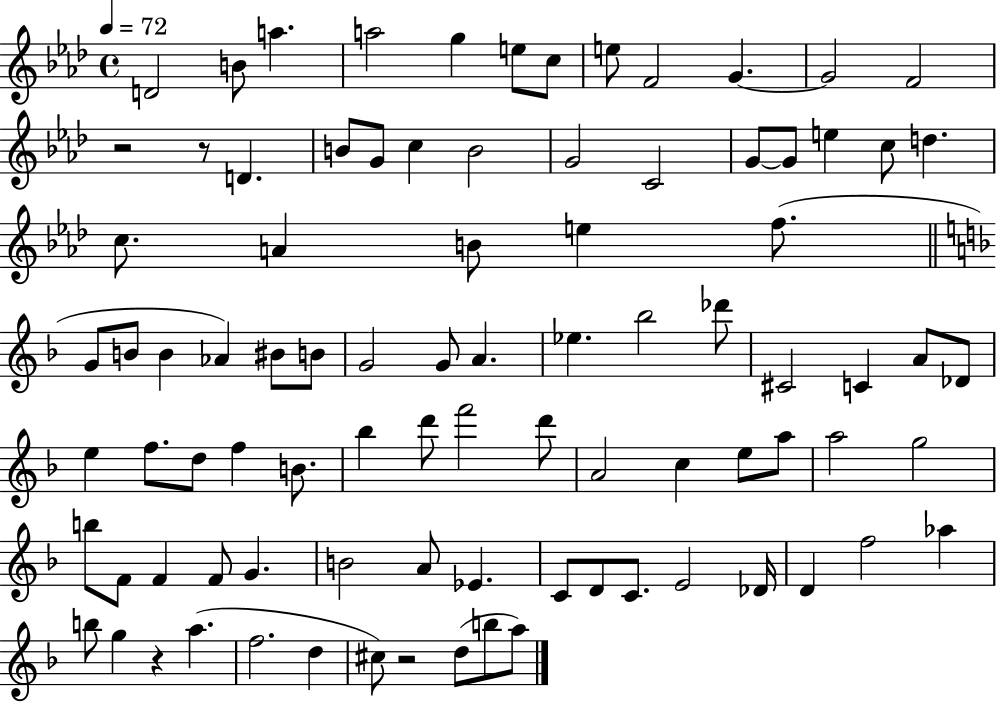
X:1
T:
M:C
L:1/8
Q:1/4=72
K:Ab
=D4 =B =a3 | =a4 g2 =e c | =e F4 G3- | G4 F4 |
z4 z =D3 | =B G c2 =B4 | G4 C4 | G- G =e2 c =d3 |
c3/2 =A2 =B =e2 (f3/2 ||
K:F
G =B =B2 _A2) ^B =B | G4 G A3 | _e3 b4 _d' | ^C4 =C2 A _D |
e2 f3/2 d f2 =B3/2 | b2 d' f'4 d' | A4 c2 e a | a4 g4 |
=b F F2 F G3 | =B4 A _E3 | C D C3/2 E4 _D/2 | D2 f4 _a2 |
=b g2 z2 (a3 | f6 d2 | ^c) z4 (d =b a) |]